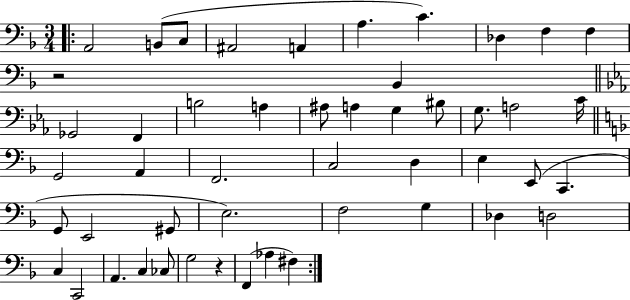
A2/h B2/e C3/e A#2/h A2/q A3/q. C4/q. Db3/q F3/q F3/q R/h Bb2/q Gb2/h F2/q B3/h A3/q A#3/e A3/q G3/q B#3/e G3/e. A3/h C4/s G2/h A2/q F2/h. C3/h D3/q E3/q E2/e C2/q. G2/e E2/h G#2/e E3/h. F3/h G3/q Db3/q D3/h C3/q C2/h A2/q. C3/q Cb3/e G3/h R/q F2/q Ab3/q F#3/q